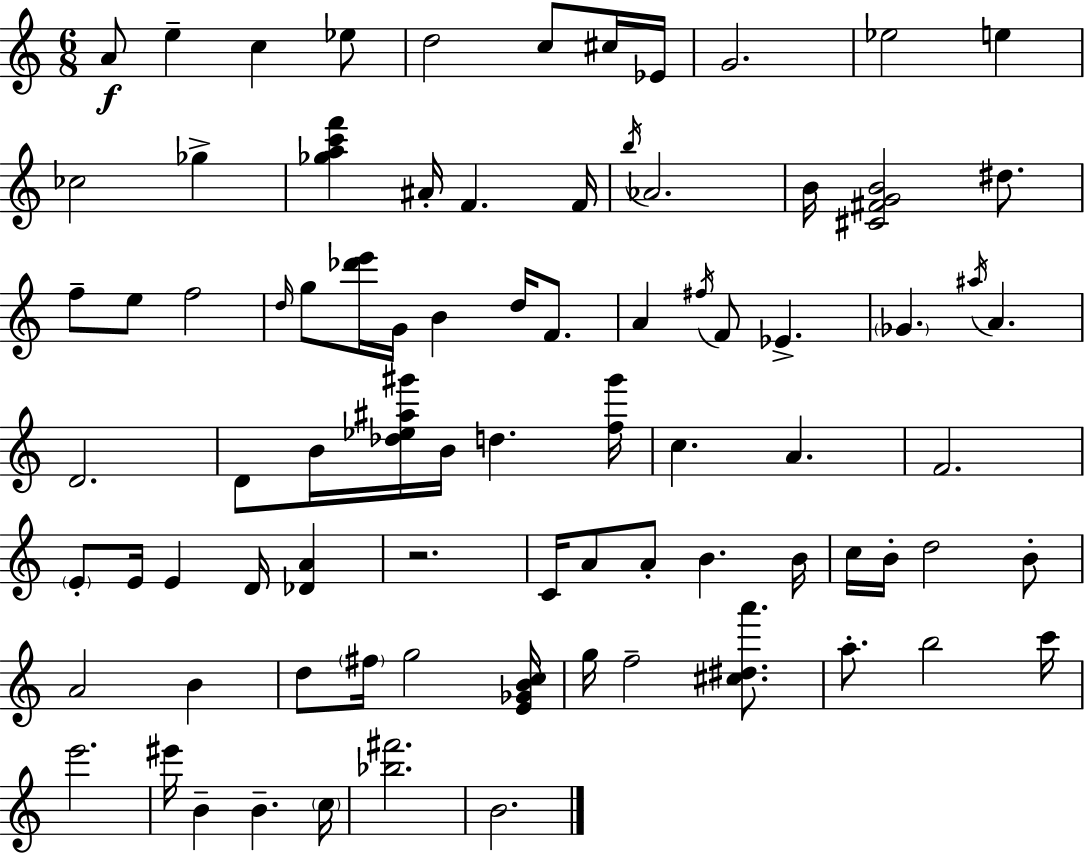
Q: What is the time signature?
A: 6/8